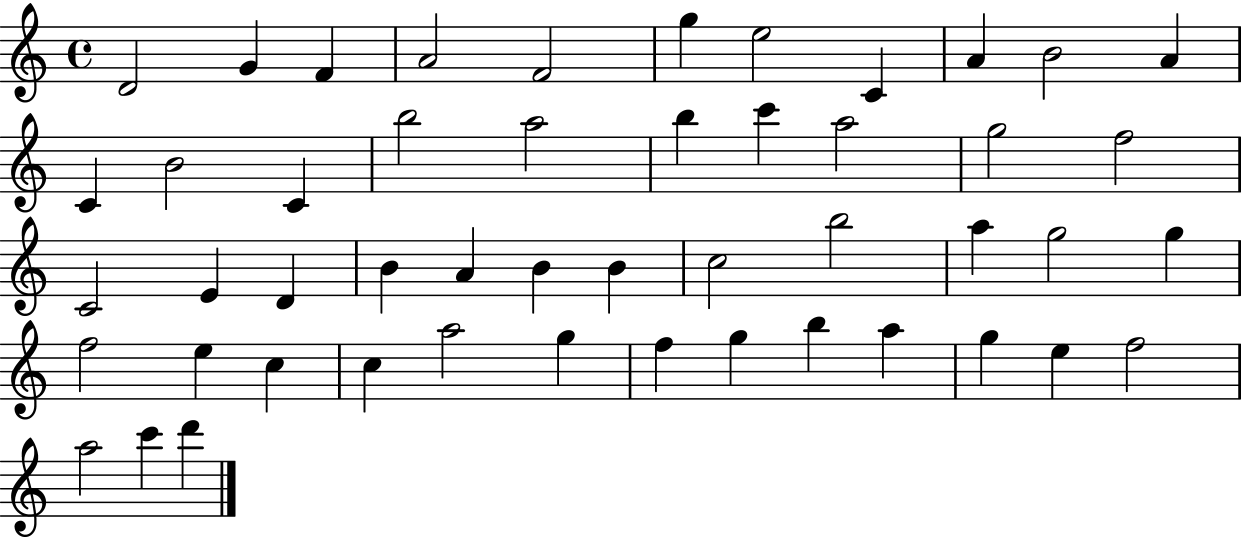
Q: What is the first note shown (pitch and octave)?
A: D4